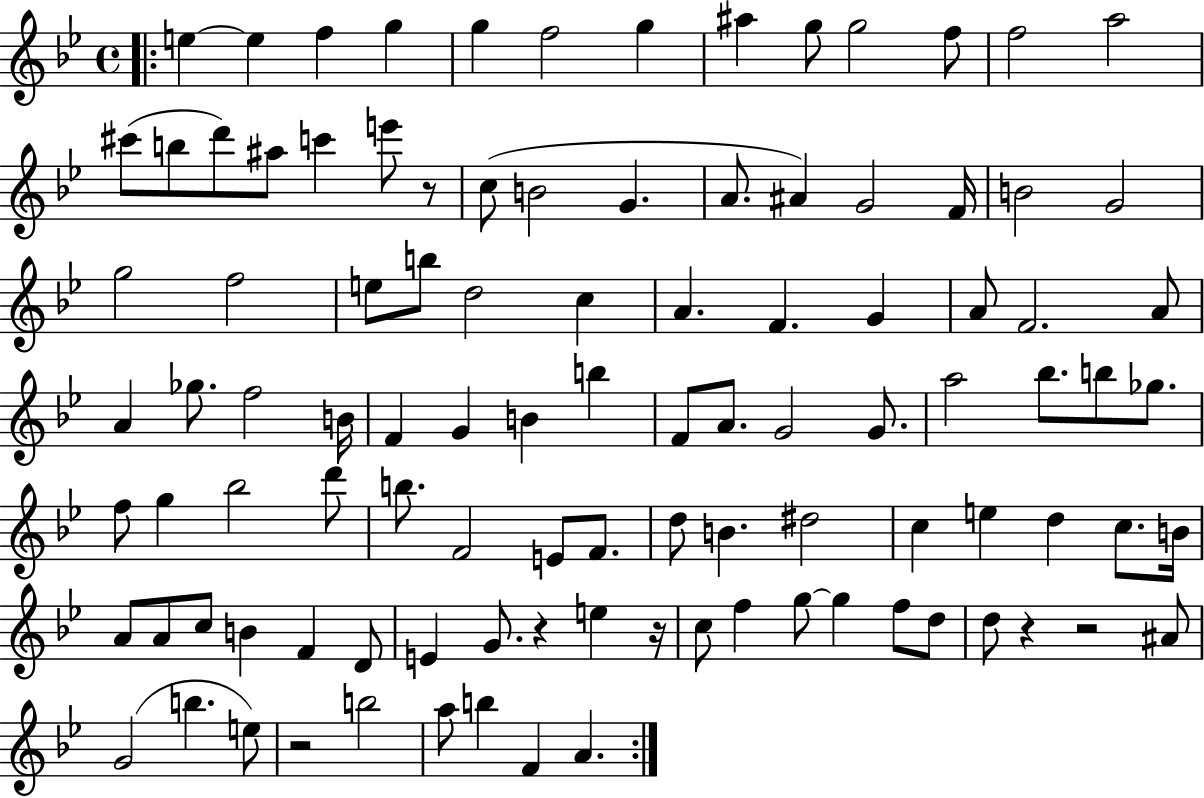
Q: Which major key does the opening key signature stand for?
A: Bb major